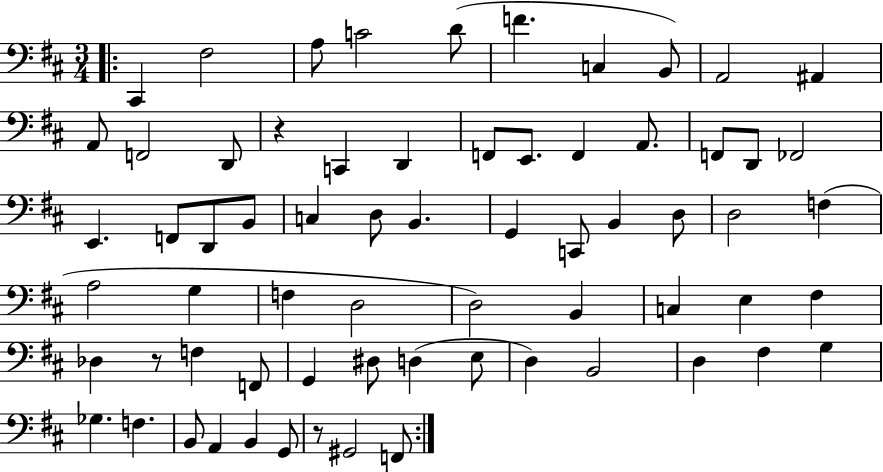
{
  \clef bass
  \numericTimeSignature
  \time 3/4
  \key d \major
  \repeat volta 2 { \bar ".|:" cis,4 fis2 | a8 c'2 d'8( | f'4. c4 b,8) | a,2 ais,4 | \break a,8 f,2 d,8 | r4 c,4 d,4 | f,8 e,8. f,4 a,8. | f,8 d,8 fes,2 | \break e,4. f,8 d,8 b,8 | c4 d8 b,4. | g,4 c,8 b,4 d8 | d2 f4( | \break a2 g4 | f4 d2 | d2) b,4 | c4 e4 fis4 | \break des4 r8 f4 f,8 | g,4 dis8 d4( e8 | d4) b,2 | d4 fis4 g4 | \break ges4. f4. | b,8 a,4 b,4 g,8 | r8 gis,2 f,8 | }
}